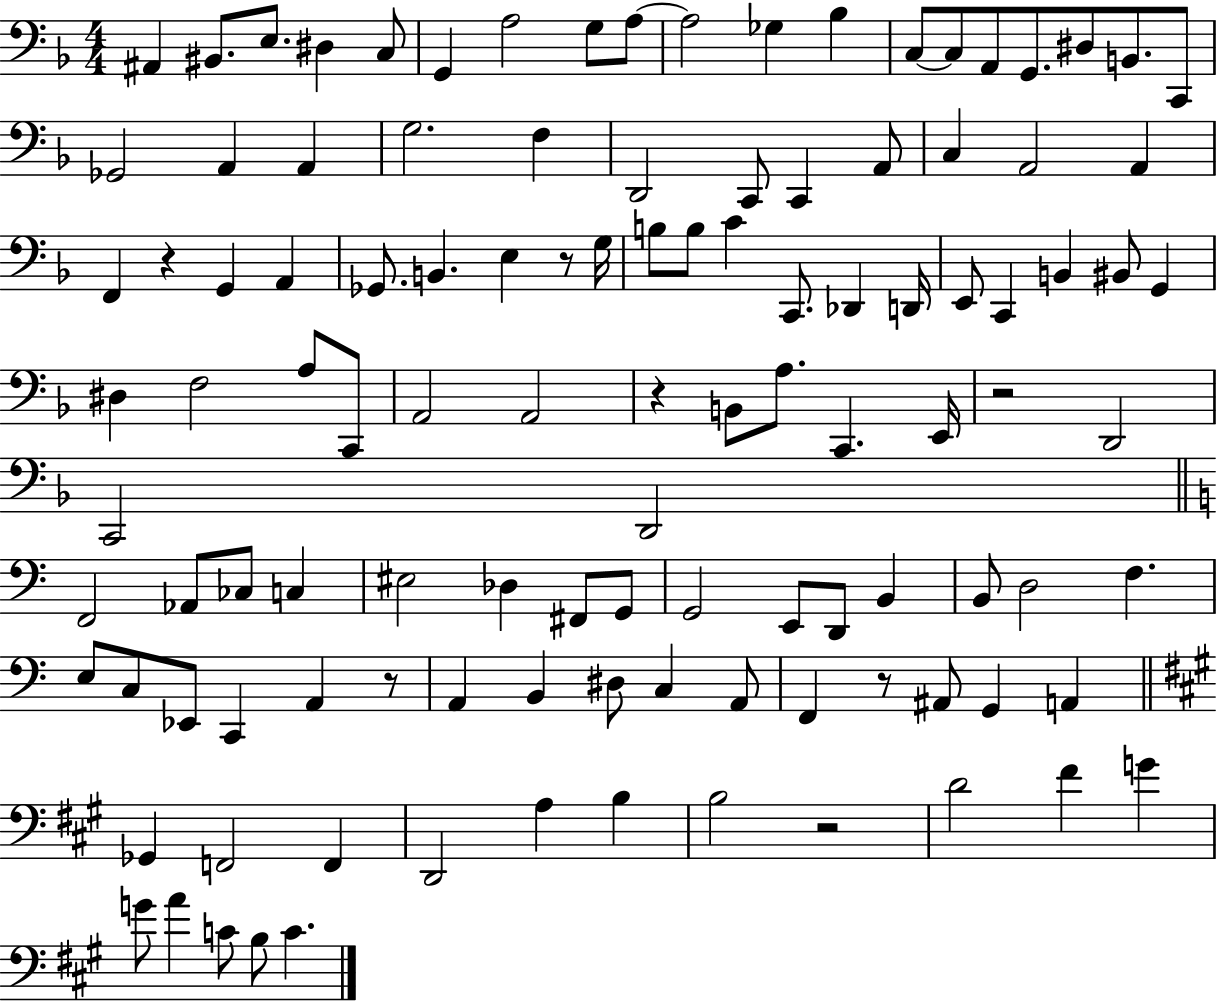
A#2/q B#2/e. E3/e. D#3/q C3/e G2/q A3/h G3/e A3/e A3/h Gb3/q Bb3/q C3/e C3/e A2/e G2/e. D#3/e B2/e. C2/e Gb2/h A2/q A2/q G3/h. F3/q D2/h C2/e C2/q A2/e C3/q A2/h A2/q F2/q R/q G2/q A2/q Gb2/e. B2/q. E3/q R/e G3/s B3/e B3/e C4/q C2/e. Db2/q D2/s E2/e C2/q B2/q B#2/e G2/q D#3/q F3/h A3/e C2/e A2/h A2/h R/q B2/e A3/e. C2/q. E2/s R/h D2/h C2/h D2/h F2/h Ab2/e Cb3/e C3/q E#3/h Db3/q F#2/e G2/e G2/h E2/e D2/e B2/q B2/e D3/h F3/q. E3/e C3/e Eb2/e C2/q A2/q R/e A2/q B2/q D#3/e C3/q A2/e F2/q R/e A#2/e G2/q A2/q Gb2/q F2/h F2/q D2/h A3/q B3/q B3/h R/h D4/h F#4/q G4/q G4/e A4/q C4/e B3/e C4/q.